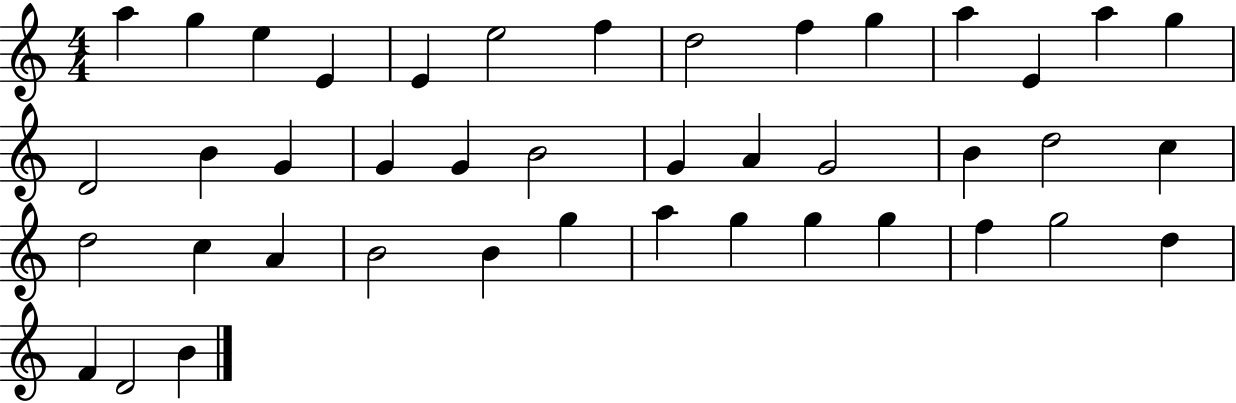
A5/q G5/q E5/q E4/q E4/q E5/h F5/q D5/h F5/q G5/q A5/q E4/q A5/q G5/q D4/h B4/q G4/q G4/q G4/q B4/h G4/q A4/q G4/h B4/q D5/h C5/q D5/h C5/q A4/q B4/h B4/q G5/q A5/q G5/q G5/q G5/q F5/q G5/h D5/q F4/q D4/h B4/q